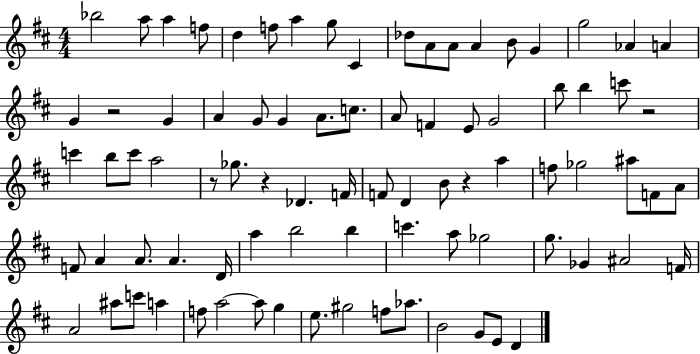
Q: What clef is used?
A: treble